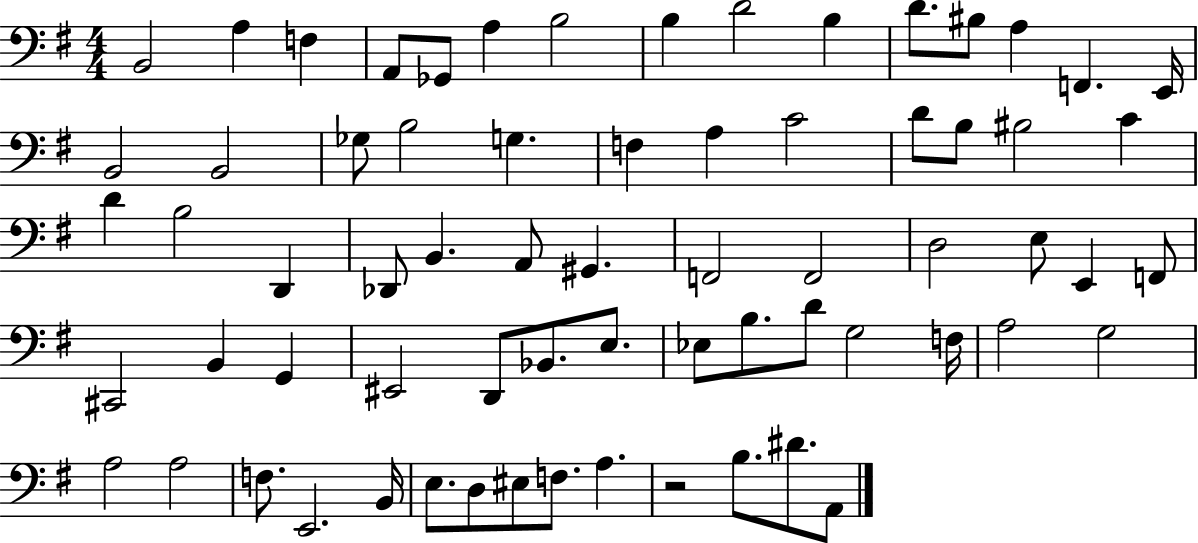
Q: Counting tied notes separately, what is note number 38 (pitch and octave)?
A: E3